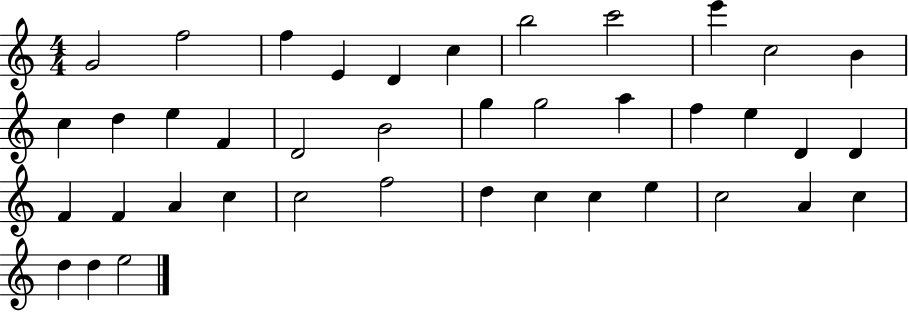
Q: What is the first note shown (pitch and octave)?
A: G4